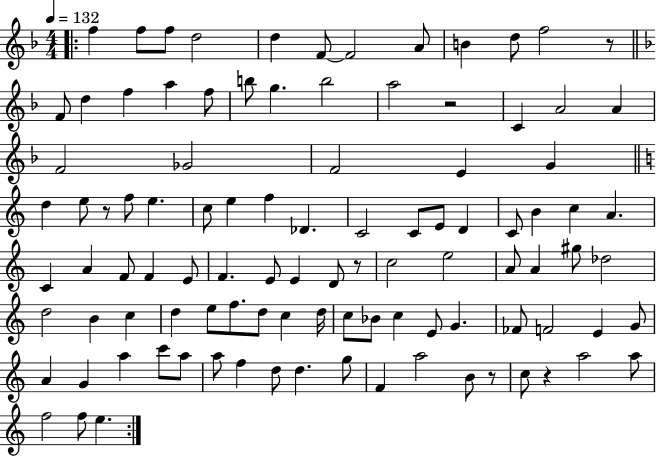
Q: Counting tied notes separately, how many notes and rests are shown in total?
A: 102